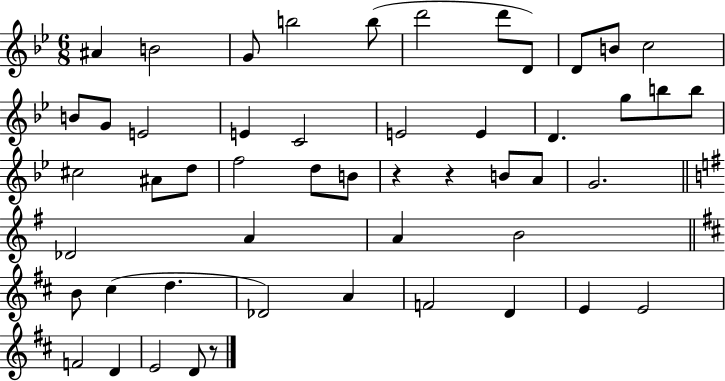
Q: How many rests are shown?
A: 3